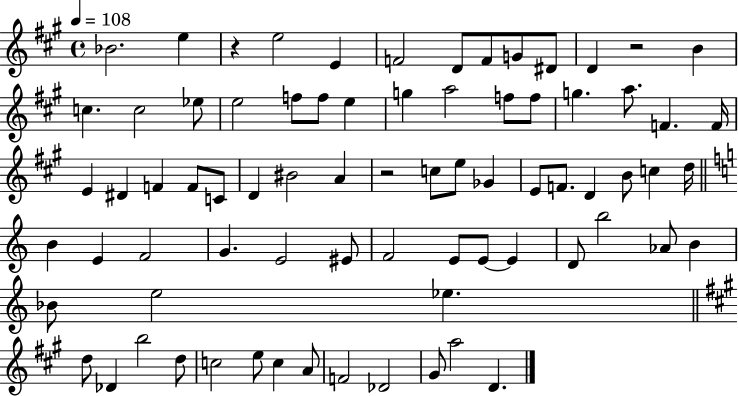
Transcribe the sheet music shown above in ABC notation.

X:1
T:
M:C
L:1/8
Q:1/4=108
K:A
_B6 e2 | z2 e4 E2 | =F4 D =F =G ^D | D2 z4 B2 |
=c3 =c4 _e | e4 =f =f e2 | =g2 a4 =f =f | =g3 a3/2 =F3 =F/2 |
E2 ^D2 =F2 =F =C | D2 ^B4 A2 | z4 =c e _G2 | E =F3/2 D2 B =c2 d/2 ||
K:Am
B2 E2 F4 | G3 E4 ^E | F4 E E- E2 | D b4 _A B2 |
_B e4 _e3 ||
K:A
d _D2 b4 =d | =c4 e =c2 A | =F4 _D4 | G a4 D3 |]